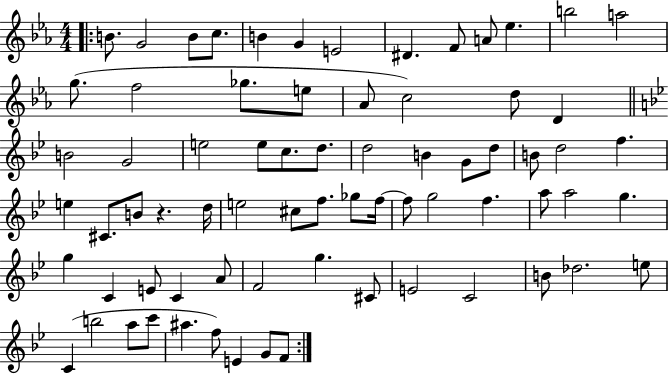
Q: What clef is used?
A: treble